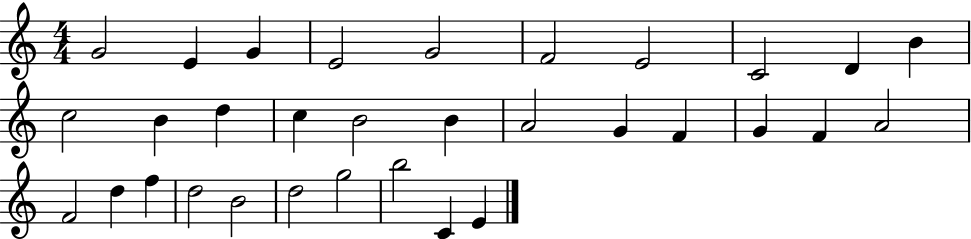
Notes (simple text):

G4/h E4/q G4/q E4/h G4/h F4/h E4/h C4/h D4/q B4/q C5/h B4/q D5/q C5/q B4/h B4/q A4/h G4/q F4/q G4/q F4/q A4/h F4/h D5/q F5/q D5/h B4/h D5/h G5/h B5/h C4/q E4/q